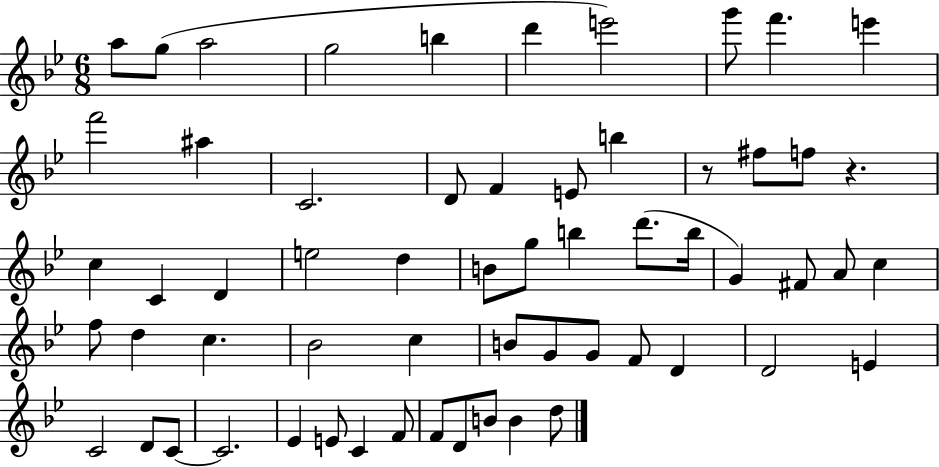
{
  \clef treble
  \numericTimeSignature
  \time 6/8
  \key bes \major
  a''8 g''8( a''2 | g''2 b''4 | d'''4 e'''2) | g'''8 f'''4. e'''4 | \break f'''2 ais''4 | c'2. | d'8 f'4 e'8 b''4 | r8 fis''8 f''8 r4. | \break c''4 c'4 d'4 | e''2 d''4 | b'8 g''8 b''4 d'''8.( b''16 | g'4) fis'8 a'8 c''4 | \break f''8 d''4 c''4. | bes'2 c''4 | b'8 g'8 g'8 f'8 d'4 | d'2 e'4 | \break c'2 d'8 c'8~ | c'2. | ees'4 e'8 c'4 f'8 | f'8 d'8 b'8 b'4 d''8 | \break \bar "|."
}